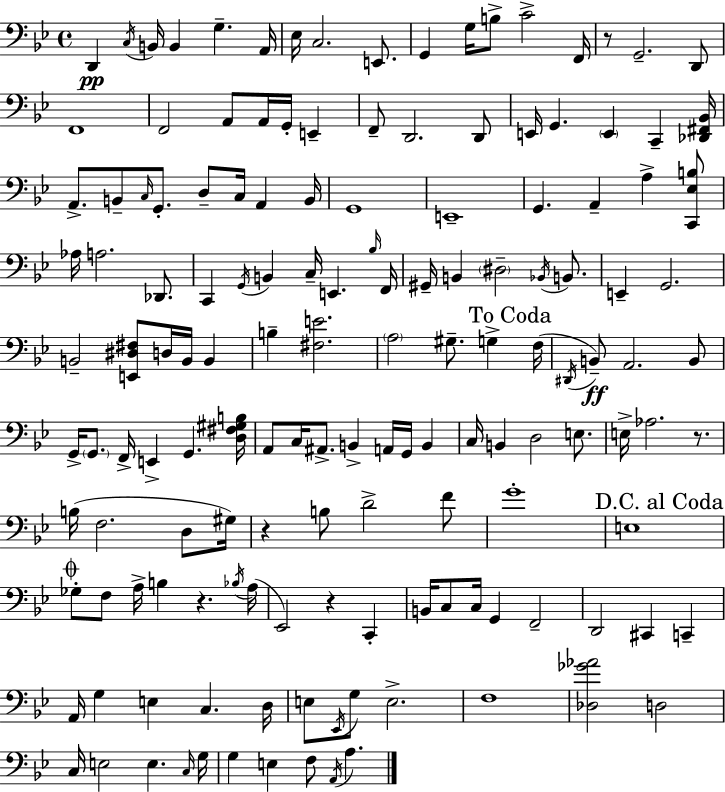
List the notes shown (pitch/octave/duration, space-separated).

D2/q {C3/s} B2/s B2/q G3/q. A2/s Eb3/s C3/h. E2/e. G2/q G3/s B3/e C4/h F2/s R/e G2/h. D2/e F2/w F2/h A2/e A2/s G2/s E2/q F2/e D2/h. D2/e E2/s G2/q. E2/q C2/q [Db2,F#2,Bb2]/s A2/e. B2/e {C3/s} G2/e. D3/e C3/s A2/q B2/s G2/w E2/w G2/q. A2/q A3/q [C2,Eb3,B3]/e Ab3/s A3/h. Db2/e. C2/q {G2/s} B2/q C3/s E2/q. {Bb3/s} F2/s G#2/s B2/q D#3/h {Bb2/s} B2/e. E2/q G2/h. B2/h [E2,D#3,F#3]/e D3/s B2/s B2/q B3/q [F#3,E4]/h. A3/h G#3/e. G3/q F3/s {D#2/s} B2/e A2/h. B2/e G2/s G2/e. F2/s E2/q G2/q. [D3,F#3,G#3,B3]/s A2/e C3/s A#2/e. B2/q A2/s G2/s B2/q C3/s B2/q D3/h E3/e. E3/s Ab3/h. R/e. B3/s F3/h. D3/e G#3/s R/q B3/e D4/h F4/e G4/w E3/w Gb3/e F3/e A3/s B3/q R/q. {Bb3/s} A3/s Eb2/h R/q C2/q B2/s C3/e C3/s G2/q F2/h D2/h C#2/q C2/q A2/s G3/q E3/q C3/q. D3/s E3/e {Eb2/s} G3/e E3/h. F3/w [Db3,Gb4,Ab4]/h D3/h C3/s E3/h E3/q. {C3/s} G3/s G3/q E3/q F3/e {A2/s} A3/q.